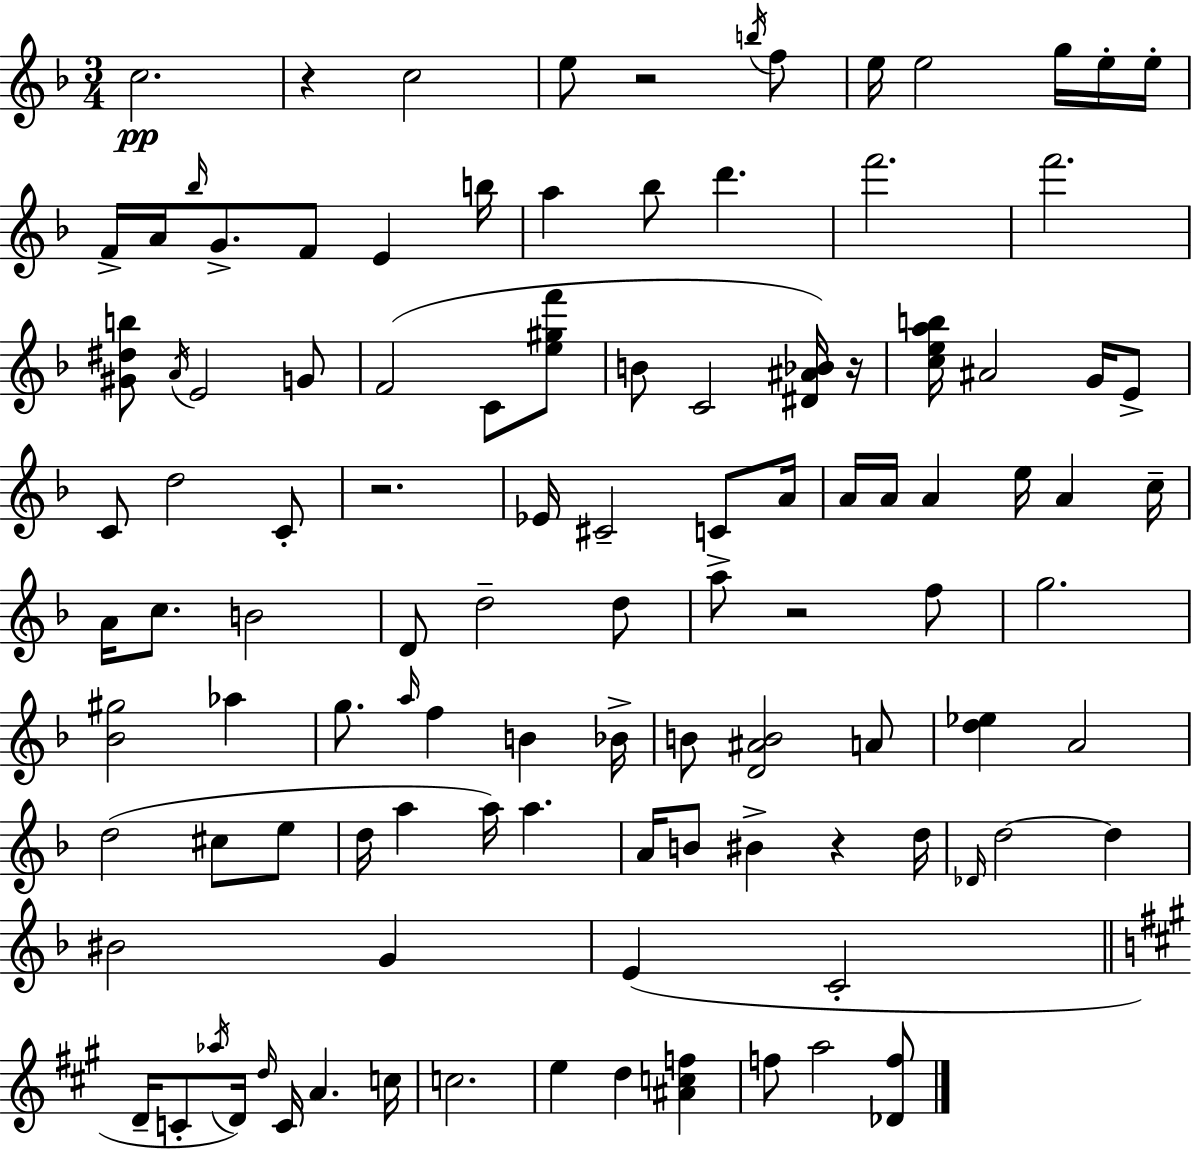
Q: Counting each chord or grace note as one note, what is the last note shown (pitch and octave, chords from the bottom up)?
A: [Db4,F5]